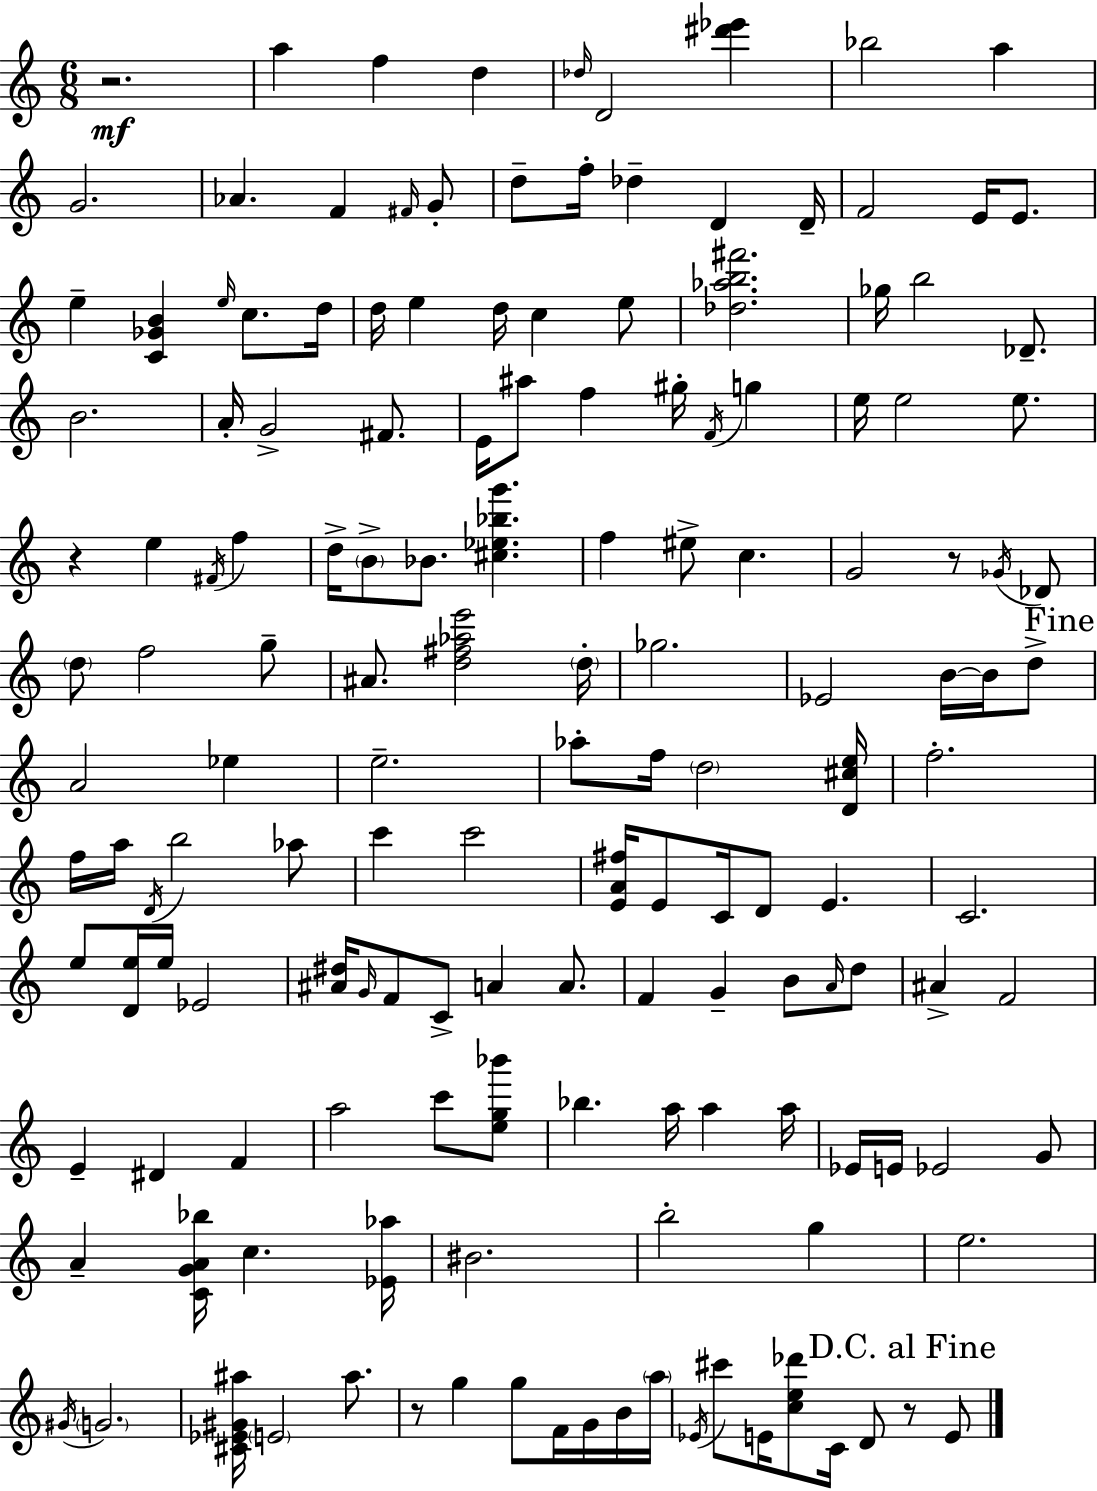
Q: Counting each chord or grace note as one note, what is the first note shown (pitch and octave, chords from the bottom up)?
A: A5